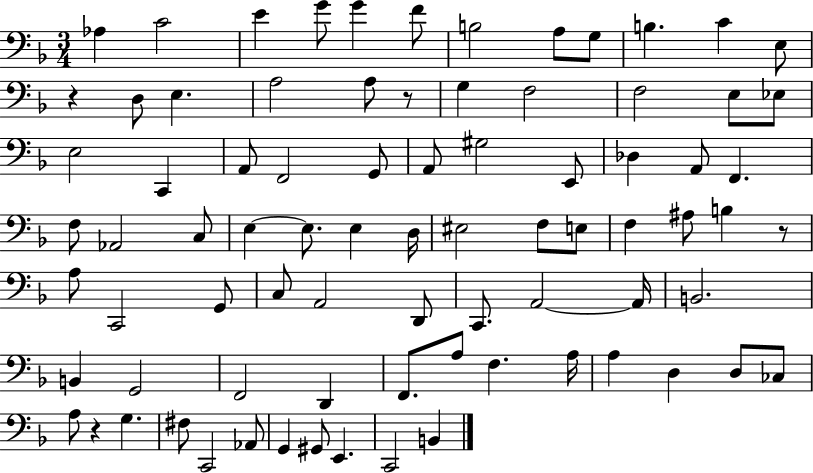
{
  \clef bass
  \numericTimeSignature
  \time 3/4
  \key f \major
  aes4 c'2 | e'4 g'8 g'4 f'8 | b2 a8 g8 | b4. c'4 e8 | \break r4 d8 e4. | a2 a8 r8 | g4 f2 | f2 e8 ees8 | \break e2 c,4 | a,8 f,2 g,8 | a,8 gis2 e,8 | des4 a,8 f,4. | \break f8 aes,2 c8 | e4~ e8. e4 d16 | eis2 f8 e8 | f4 ais8 b4 r8 | \break a8 c,2 g,8 | c8 a,2 d,8 | c,8. a,2~ a,16 | b,2. | \break b,4 g,2 | f,2 d,4 | f,8. a8 f4. a16 | a4 d4 d8 ces8 | \break a8 r4 g4. | fis8 c,2 aes,8 | g,4 gis,8 e,4. | c,2 b,4 | \break \bar "|."
}